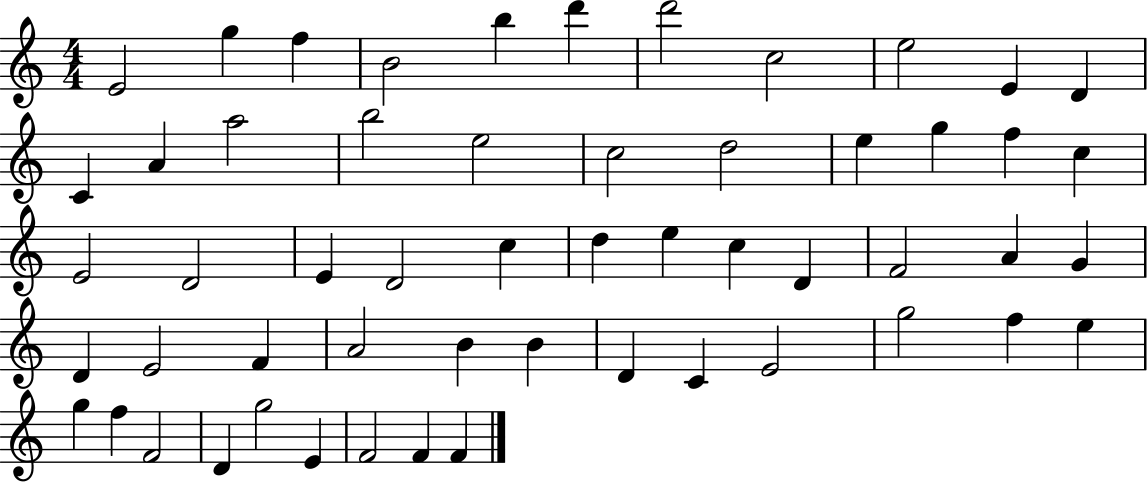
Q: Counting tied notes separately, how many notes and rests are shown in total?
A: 55